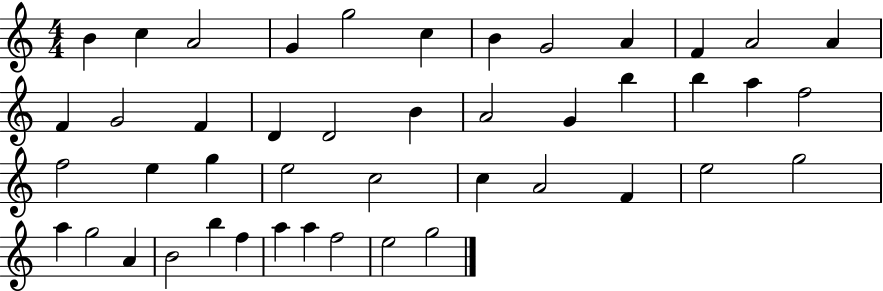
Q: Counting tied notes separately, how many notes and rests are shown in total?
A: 45